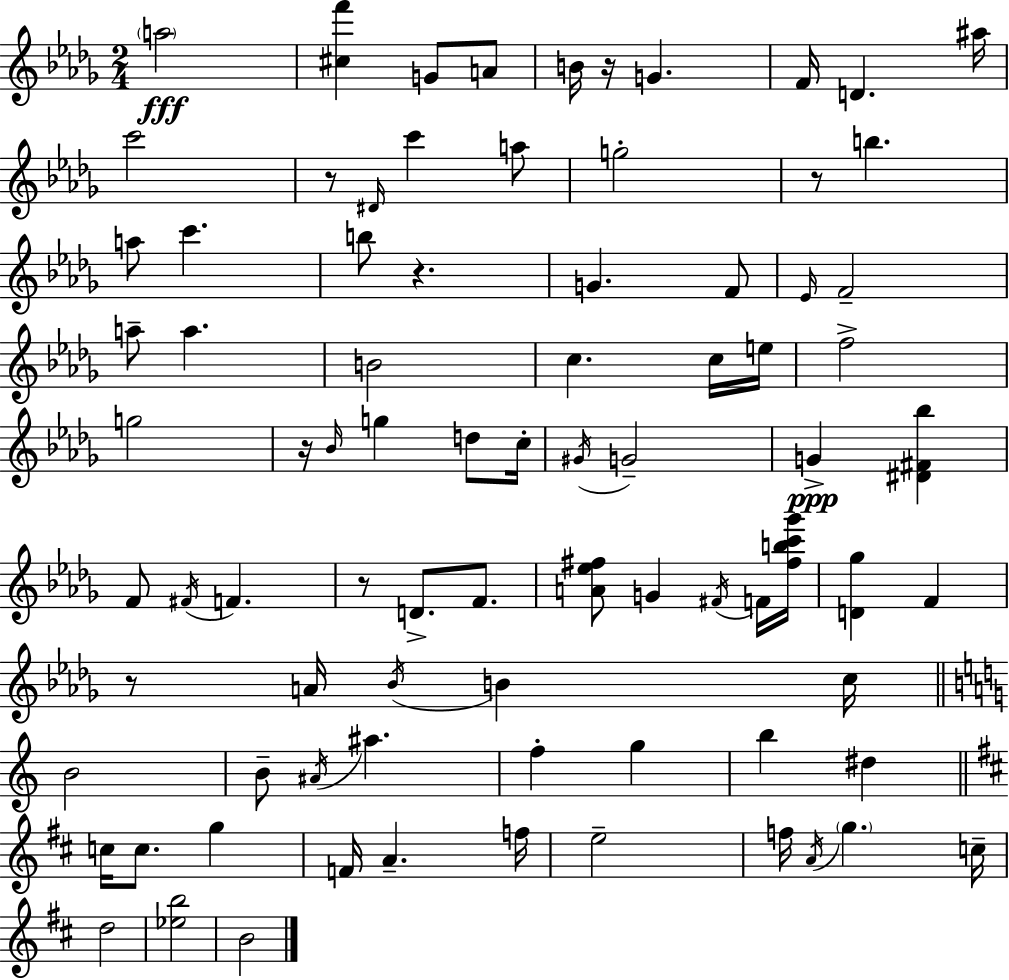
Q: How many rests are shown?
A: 7